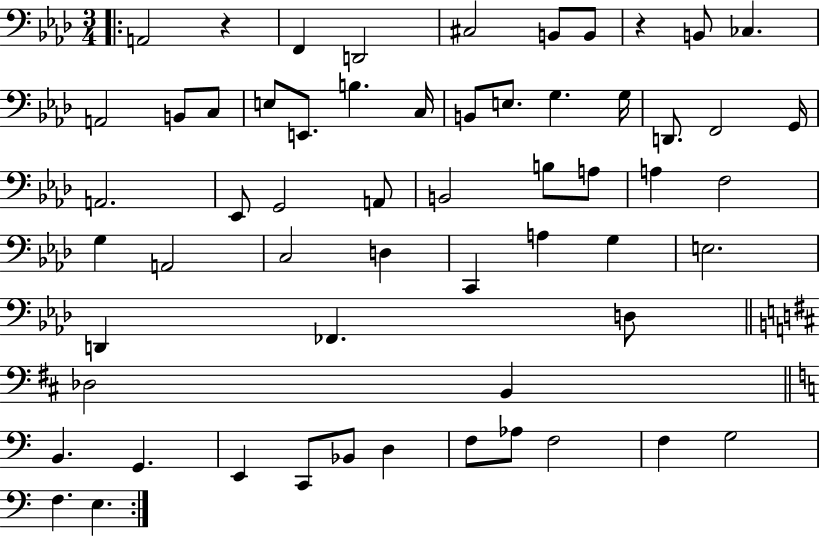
A2/h R/q F2/q D2/h C#3/h B2/e B2/e R/q B2/e Cb3/q. A2/h B2/e C3/e E3/e E2/e. B3/q. C3/s B2/e E3/e. G3/q. G3/s D2/e. F2/h G2/s A2/h. Eb2/e G2/h A2/e B2/h B3/e A3/e A3/q F3/h G3/q A2/h C3/h D3/q C2/q A3/q G3/q E3/h. D2/q Fb2/q. D3/e Db3/h B2/q B2/q. G2/q. E2/q C2/e Bb2/e D3/q F3/e Ab3/e F3/h F3/q G3/h F3/q. E3/q.